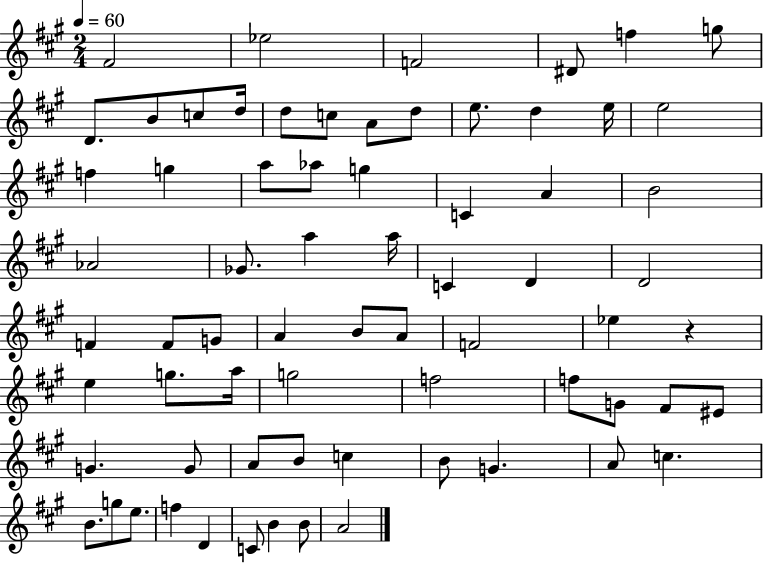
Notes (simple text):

F#4/h Eb5/h F4/h D#4/e F5/q G5/e D4/e. B4/e C5/e D5/s D5/e C5/e A4/e D5/e E5/e. D5/q E5/s E5/h F5/q G5/q A5/e Ab5/e G5/q C4/q A4/q B4/h Ab4/h Gb4/e. A5/q A5/s C4/q D4/q D4/h F4/q F4/e G4/e A4/q B4/e A4/e F4/h Eb5/q R/q E5/q G5/e. A5/s G5/h F5/h F5/e G4/e F#4/e E#4/e G4/q. G4/e A4/e B4/e C5/q B4/e G4/q. A4/e C5/q. B4/e. G5/e E5/e. F5/q D4/q C4/e B4/q B4/e A4/h